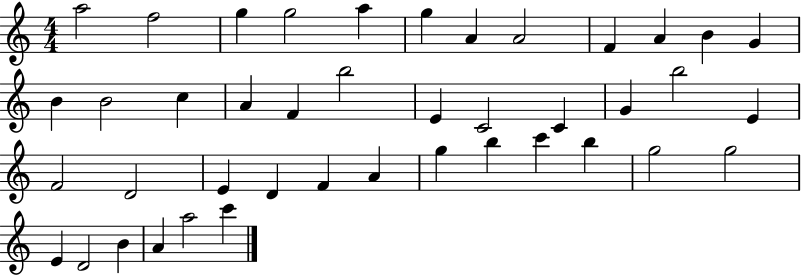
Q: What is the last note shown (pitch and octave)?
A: C6